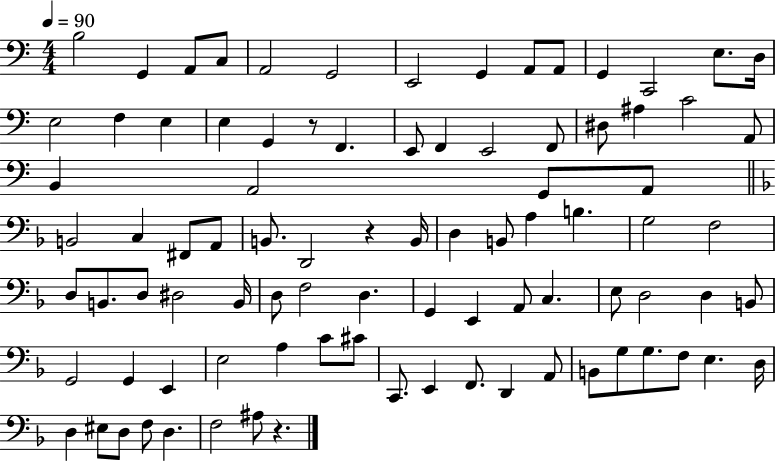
B3/h G2/q A2/e C3/e A2/h G2/h E2/h G2/q A2/e A2/e G2/q C2/h E3/e. D3/s E3/h F3/q E3/q E3/q G2/q R/e F2/q. E2/e F2/q E2/h F2/e D#3/e A#3/q C4/h A2/e B2/q A2/h G2/e A2/e B2/h C3/q F#2/e A2/e B2/e. D2/h R/q B2/s D3/q B2/e A3/q B3/q. G3/h F3/h D3/e B2/e. D3/e D#3/h B2/s D3/e F3/h D3/q. G2/q E2/q A2/e C3/q. E3/e D3/h D3/q B2/e G2/h G2/q E2/q E3/h A3/q C4/e C#4/e C2/e. E2/q F2/e. D2/q A2/e B2/e G3/e G3/e. F3/e E3/q. D3/s D3/q E#3/e D3/e F3/e D3/q. F3/h A#3/e R/q.